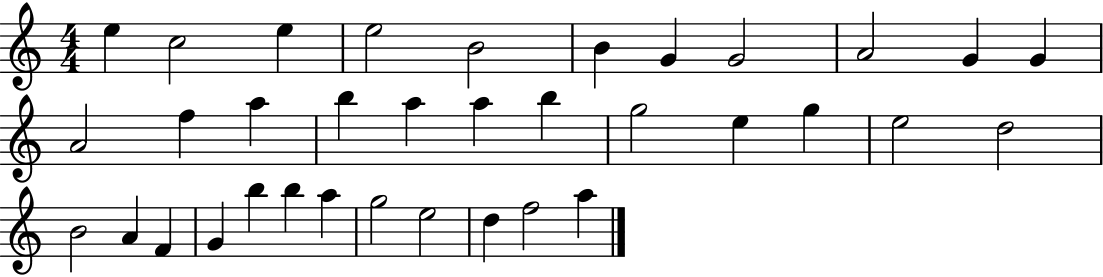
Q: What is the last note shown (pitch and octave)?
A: A5